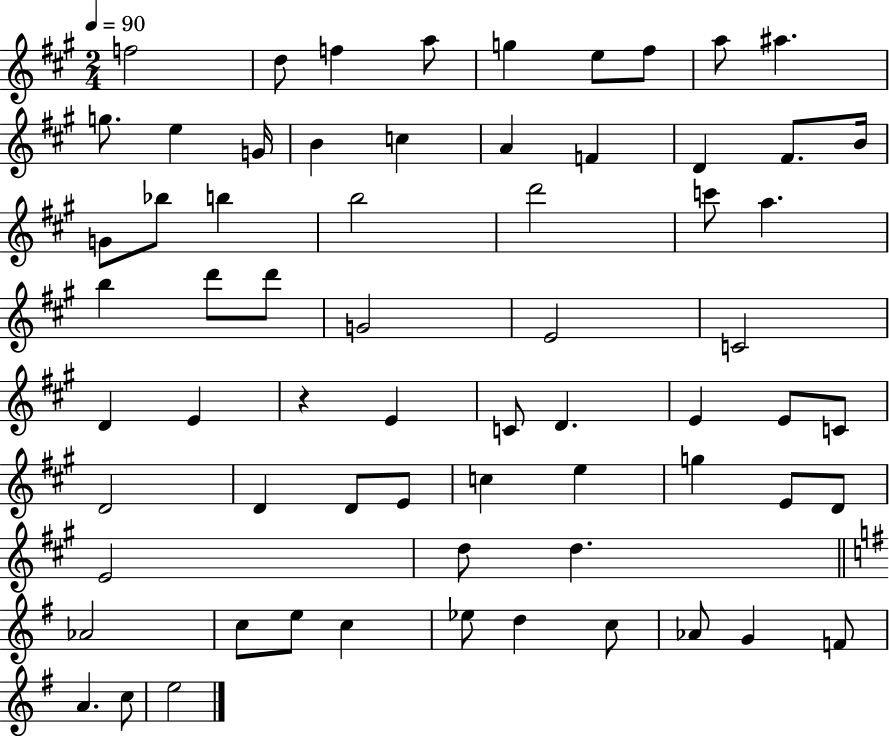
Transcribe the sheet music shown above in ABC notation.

X:1
T:
M:2/4
L:1/8
Q:1/4=90
K:A
=f4 | d =f2 a | =g2 e f | a ^a3 |
=g3/2 e2 =G/2 | B2 =c2 | A2 =F2 | D2 F3/2 B/2 |
=G _b =b2 | b4 | d'4 | =c' a3 |
b2 d' d' | =G4 | E4 | =C4 |
D2 E2 | z2 E2 | =C D3 | E2 E =C |
D4 | D2 D E | =c2 e2 | =g2 E D |
E4 | d d3 ||
K:Em
_A4 | c e c2 | _e d2 c | _A G2 =F |
A3 c | e4 |]